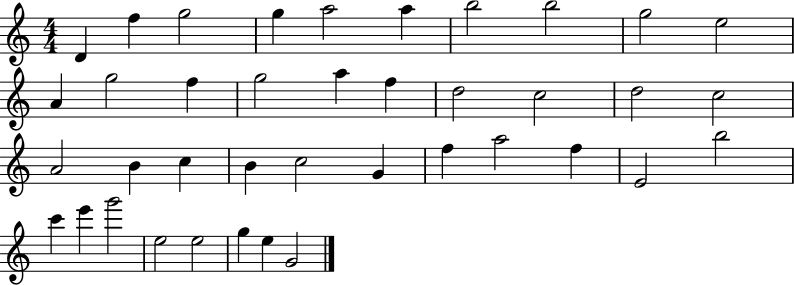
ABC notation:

X:1
T:
M:4/4
L:1/8
K:C
D2 f2 g4 | g2 a4 a2 | b4 b4 | g4 e4 |
A2 g4 f2 | g4 a2 f2 | d4 c4 | d4 c4 |
A4 B2 c2 | B2 c4 G2 | f2 a4 f2 | E4 b4 |
c'2 e'2 g'4 | e4 e4 | g2 e2 G4 |]